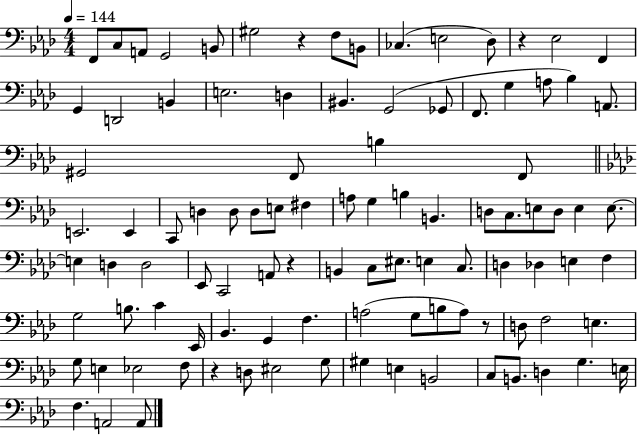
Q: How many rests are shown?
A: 5